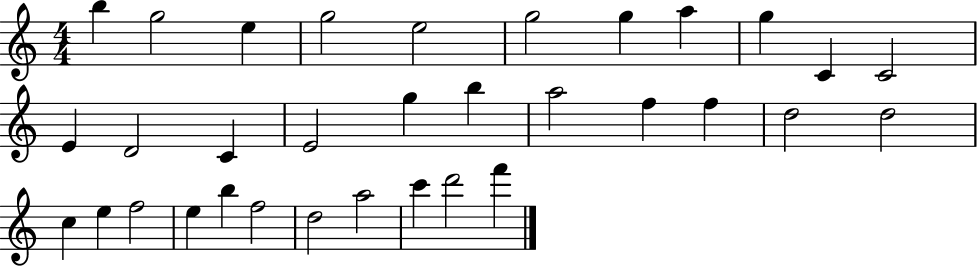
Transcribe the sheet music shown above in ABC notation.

X:1
T:
M:4/4
L:1/8
K:C
b2 g4 e2 | g4 e4 | g4 g2 a2 | g2 C2 C4 |
E2 D4 C2 | E4 g2 b2 | a4 f2 f2 | d4 d4 |
c2 e2 f4 | e2 b2 f4 | d4 a4 | c'2 d'4 f'2 |]